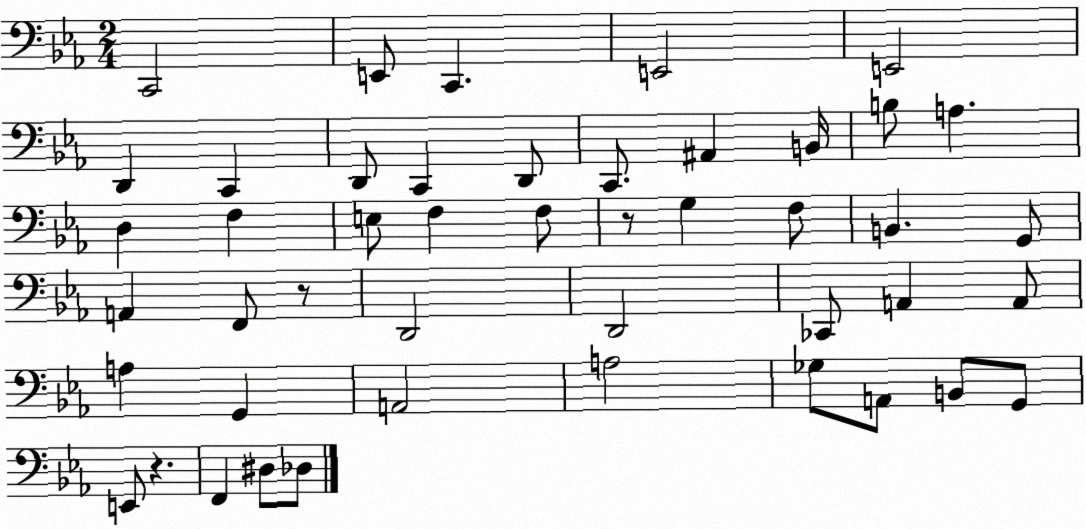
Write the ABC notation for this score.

X:1
T:
M:2/4
L:1/8
K:Eb clef=bass
C,,4 | =E,, C,,3 | =E,,4 | =E,,4 |
D,,2 C,,2 | D,, C,,2 D,, | C,,3/2 ^A,,2 =B,,/2 | =B, =A,3 |
D,2 F,2 | =E, F,2 F, | z G,2 F, | =B,,3 G,, |
=A,,2 F,, z | D,,4 | D,,4 | _C,, =A,,2 =A,, |
=A,2 G,,2 | =A,,4 | =A,4 | _G, =A,, =B,, =G,, |
=E,, z3 | F,,2 ^D, _D, |]